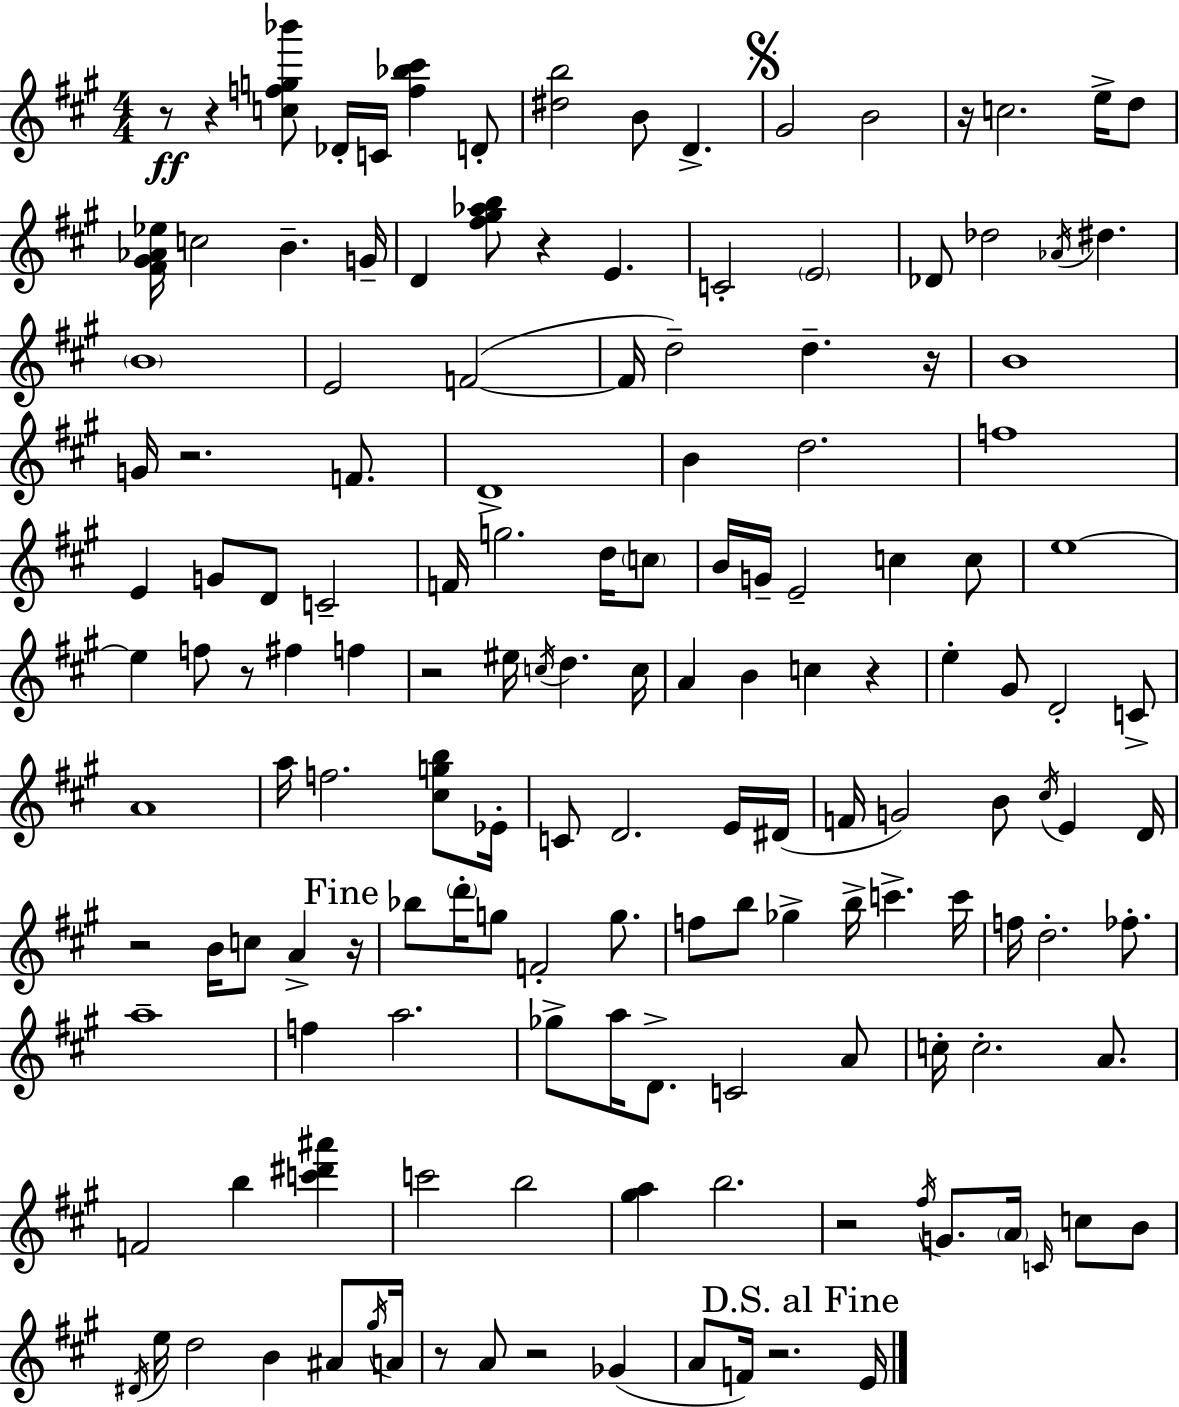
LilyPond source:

{
  \clef treble
  \numericTimeSignature
  \time 4/4
  \key a \major
  r8\ff r4 <c'' f'' g'' bes'''>8 des'16-. c'16 <f'' bes'' cis'''>4 d'8-. | <dis'' b''>2 b'8 d'4.-> | \mark \markup { \musicglyph "scripts.segno" } gis'2 b'2 | r16 c''2. e''16-> d''8 | \break <fis' gis' aes' ees''>16 c''2 b'4.-- g'16-- | d'4 <fis'' gis'' aes'' b''>8 r4 e'4. | c'2-. \parenthesize e'2 | des'8 des''2 \acciaccatura { aes'16 } dis''4. | \break \parenthesize b'1 | e'2 f'2~( | f'16 d''2--) d''4.-- r16 | b'1 | \break g'16 r2. f'8. | d'1-> | b'4 d''2. | f''1 | \break e'4 g'8 d'8 c'2-- | f'16 g''2. d''16 \parenthesize c''8 | b'16 g'16-- e'2-- c''4 c''8 | e''1~ | \break e''4 f''8 r8 fis''4 f''4 | r2 eis''16 \acciaccatura { c''16 } d''4. c''16 | a'4 b'4 c''4 r4 | e''4-. gis'8 d'2-. c'8-> | \break a'1 | a''16 f''2. <cis'' g'' b''>8 ees'16-. | c'8 d'2. e'16 dis'16( | f'16 g'2) b'8 \acciaccatura { cis''16 } e'4 d'16 | \break r2 b'16 c''8 a'4-> r16 | \once \override Score.RehearsalMark.break-visibility = #begin-of-line-invisible \once \override Score.RehearsalMark.self-alignment-X = #RIGHT \mark "Fine" bes''8 \parenthesize d'''16-. g''8 f'2-. g''8. | f''8 b''8 ges''4-> b''16-> c'''4.-> c'''16 | f''16 d''2.-. fes''8.-. | \break a''1-- | f''4 a''2. | ges''8-> a''16 d'8.-> c'2 a'8 | c''16-. c''2.-. a'8. | \break f'2 b''4 <c''' dis''' ais'''>4 | c'''2 b''2 | <gis'' a''>4 b''2. | r2 \acciaccatura { fis''16 } g'8. \parenthesize a'16 \grace { c'16 } c''8 b'8 | \break \acciaccatura { dis'16 } e''16 d''2 b'4 ais'8 \acciaccatura { gis''16 } a'16 | r8 a'8 r2 ges'4( | a'8 f'16) r2. e'16 | \once \override Score.RehearsalMark.break-visibility = #begin-of-line-invisible \once \override Score.RehearsalMark.self-alignment-X = #RIGHT \mark "D.S. al Fine" \bar "|."
}